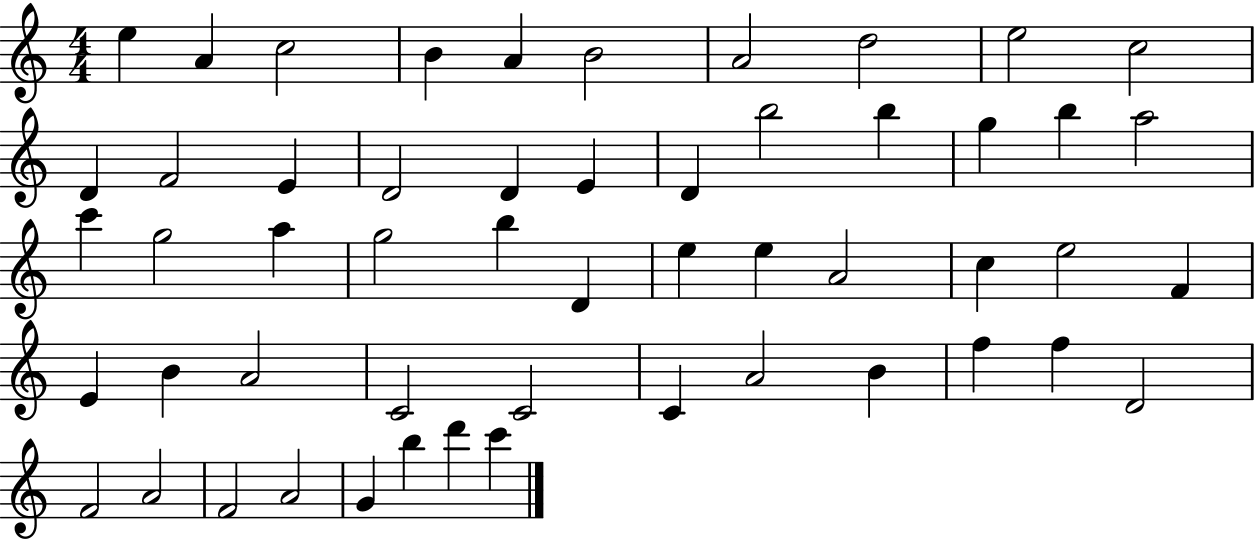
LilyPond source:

{
  \clef treble
  \numericTimeSignature
  \time 4/4
  \key c \major
  e''4 a'4 c''2 | b'4 a'4 b'2 | a'2 d''2 | e''2 c''2 | \break d'4 f'2 e'4 | d'2 d'4 e'4 | d'4 b''2 b''4 | g''4 b''4 a''2 | \break c'''4 g''2 a''4 | g''2 b''4 d'4 | e''4 e''4 a'2 | c''4 e''2 f'4 | \break e'4 b'4 a'2 | c'2 c'2 | c'4 a'2 b'4 | f''4 f''4 d'2 | \break f'2 a'2 | f'2 a'2 | g'4 b''4 d'''4 c'''4 | \bar "|."
}